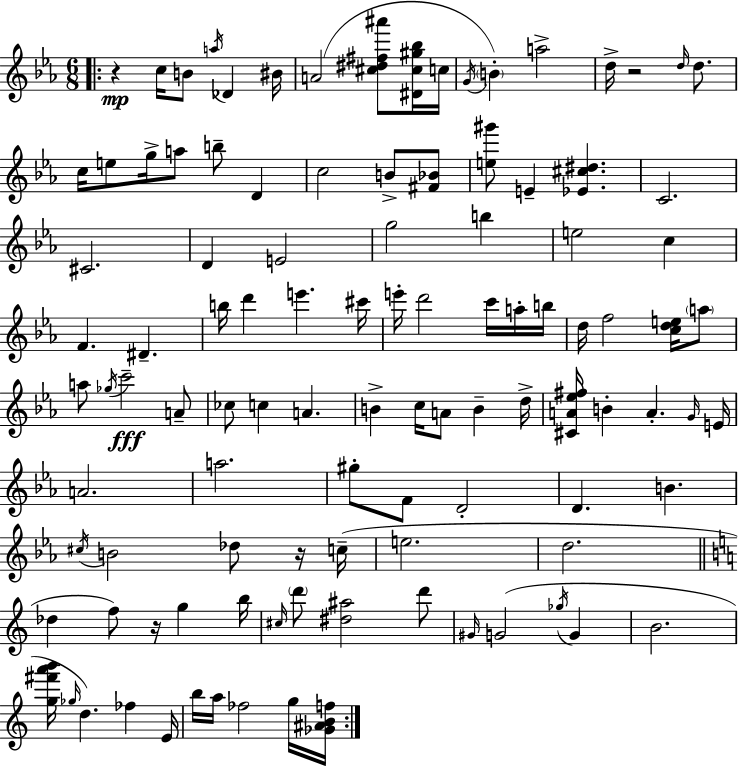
{
  \clef treble
  \numericTimeSignature
  \time 6/8
  \key c \minor
  \repeat volta 2 { \bar ".|:" r4\mp c''16 b'8 \acciaccatura { a''16 } des'4 bis'16 | a'2( <cis'' dis'' fis'' ais'''>8 <dis' cis'' gis'' bes''>16 c''16 | \acciaccatura { g'16 } \parenthesize b'4-.) a''2-> | d''16-> r2 \grace { d''16 } d''8. | \break c''16 e''8 g''16-> a''8 b''8-- d'4 | c''2 b'8-> <fis' bes'>8 | <e'' gis'''>8 e'4-- <ees' cis'' dis''>4. | c'2. | \break cis'2. | d'4 e'2 | g''2 b''4 | e''2 c''4 | \break f'4. dis'4.-- | b''16 d'''4 e'''4. cis'''16 | e'''16-. d'''2 c'''16 a''16-. b''16 | d''16 f''2 <c'' d'' e''>16 \parenthesize a''8 | \break a''8 \acciaccatura { ges''16 }\fff c'''2-- a'8-- | ces''8 c''4 a'4. | b'4-> c''16 a'8 b'4-- d''16-> | <cis' a' ees'' fis''>16 b'4-. a'4.-. \grace { g'16 } e'16 | \break a'2. | a''2. | gis''8-. f'8 d'2-. | d'4. b'4. | \break \acciaccatura { cis''16 } b'2 des''8 r16 c''16--( | e''2. | d''2. | \bar "||" \break \key a \minor des''4 f''8) r16 g''4 b''16 | \grace { cis''16 } \parenthesize d'''8 <dis'' ais''>2 d'''8 | \grace { gis'16 } g'2( \acciaccatura { ges''16 } g'4 | b'2. | \break <g'' fis''' a''' b'''>16 \grace { ges''16 }) d''4. fes''4 e'16 | b''16 a''16 fes''2 g''16 <ges' ais' b' f''>16 | }
}